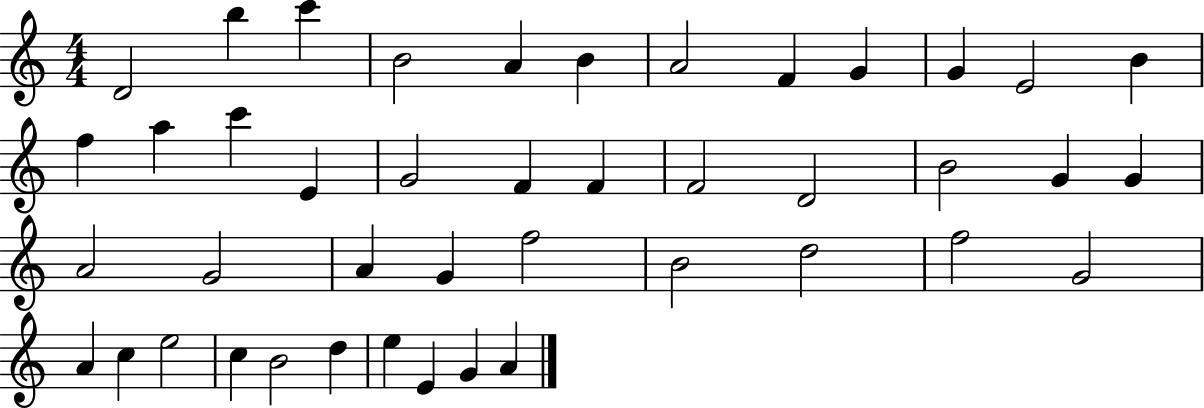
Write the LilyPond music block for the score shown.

{
  \clef treble
  \numericTimeSignature
  \time 4/4
  \key c \major
  d'2 b''4 c'''4 | b'2 a'4 b'4 | a'2 f'4 g'4 | g'4 e'2 b'4 | \break f''4 a''4 c'''4 e'4 | g'2 f'4 f'4 | f'2 d'2 | b'2 g'4 g'4 | \break a'2 g'2 | a'4 g'4 f''2 | b'2 d''2 | f''2 g'2 | \break a'4 c''4 e''2 | c''4 b'2 d''4 | e''4 e'4 g'4 a'4 | \bar "|."
}